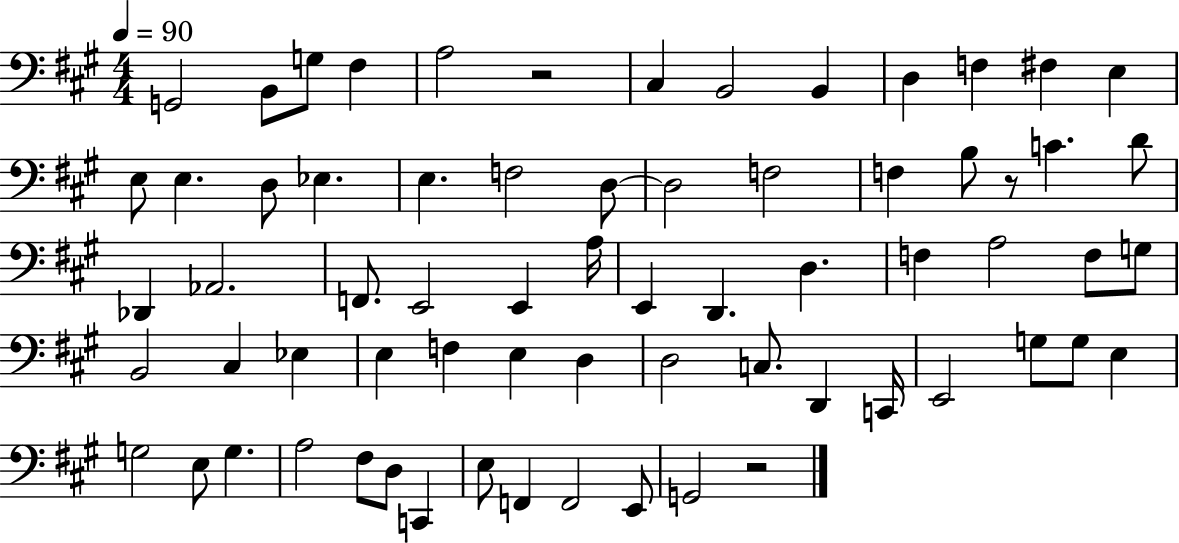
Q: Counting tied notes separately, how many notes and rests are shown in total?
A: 68